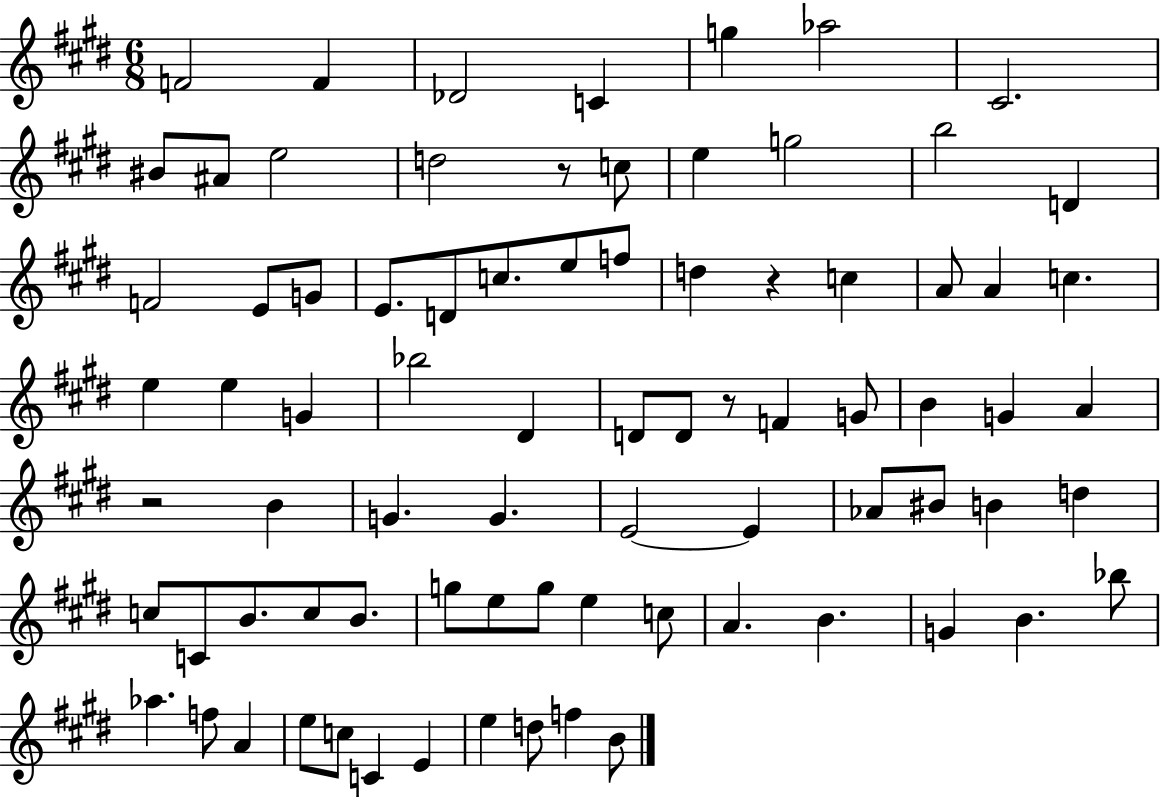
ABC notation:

X:1
T:
M:6/8
L:1/8
K:E
=F4 =F2 | _D4 =C2 | =g2 _a4 | C6 |
^B ^A e4 | =d4 z =c | e2 =g4 | b4 =D2 |
=F4 E =G | E3/2 =D =c3/2 e =f | =d2 z2 =c2 | A A2 =c3 |
e2 e2 =G2 | _b4 D2 | =D =D z =F2 =G | B2 =G2 A2 |
z4 B2 | =G3 =G3 | E4- E2 | _A ^B =B2 =d2 |
=c =C B3/2 =c B3/2 | =g e =g e2 =c | A3 B3 | =G2 B3 _b |
_a3 =f =A2 | e =c =C2 E2 | e2 =d =f2 B |]